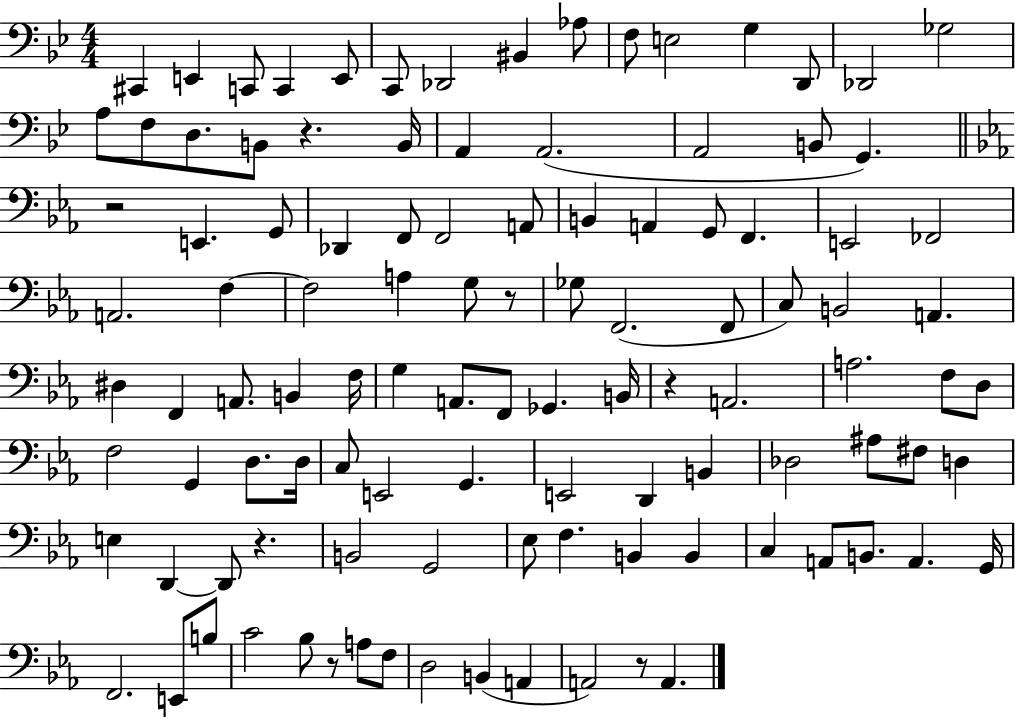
X:1
T:
M:4/4
L:1/8
K:Bb clef=bass
^C,,2 =E,,2 =C,, =C,,2 =E,, | C,, _D,,4 ^B,,2 _A, | F, =E,4 G,2 D,, | _D,,4 _G,4 |
A, F, D,3/2 =B,, z3 =B,,/2 | A,,2 (A,,6 | A,,4 =B,, G,,3) ||
K:Eb clef=bass
z4 =E,,3 G,, | _D,,2 F,, F,,4 =A,, | =B,,2 =A,,2 G,, F,,3 | =E,,4 _F,,4 |
=A,,6 F,2- | F,4 =A,2 G, z | _G, (F,,6 F,, | C,) =B,,4 =A,,3 |
^D,2 F,,2 =A,,3/2 =B,,2 F,/2 | G,2 =A,,3/2 F,, _G,,3 =B,,/2 | z2 =A,,6 | =A,6 F, D, |
F,4 G,,2 D,3/2 D,/2 | C, =E,,4 G,,3 | =E,,4 D,,2 =B,,2 | _D,4 ^A, ^F, =D,2 |
=E,2 D,,2- D,, z3 | =B,,4 G,,4 | E, F,3 =B,,2 =B,,2 | C,2 =A,, =B,,3/2 =A,,3 G,,/2 |
F,,6 =E,, =B, | C4 B, z =A, F, | D,4 (=B,,2 =A,,2 | =A,,4) z =A,,3 |]